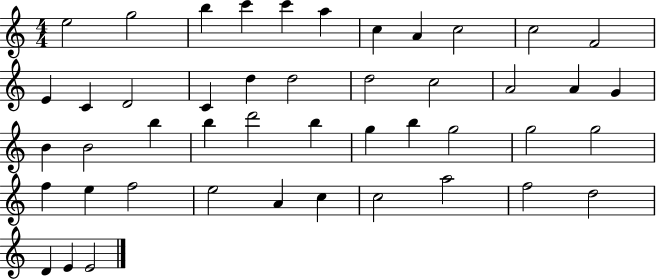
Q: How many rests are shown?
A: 0